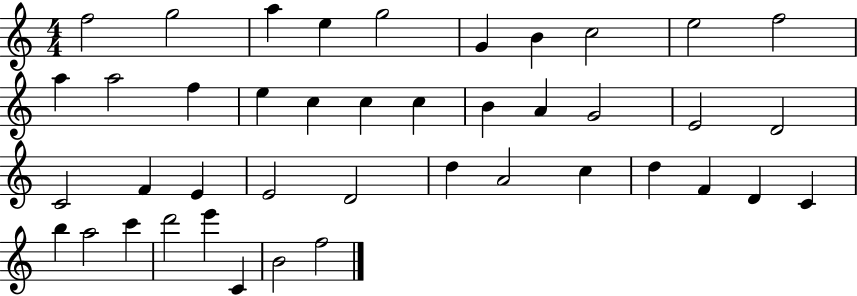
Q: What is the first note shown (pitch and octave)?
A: F5